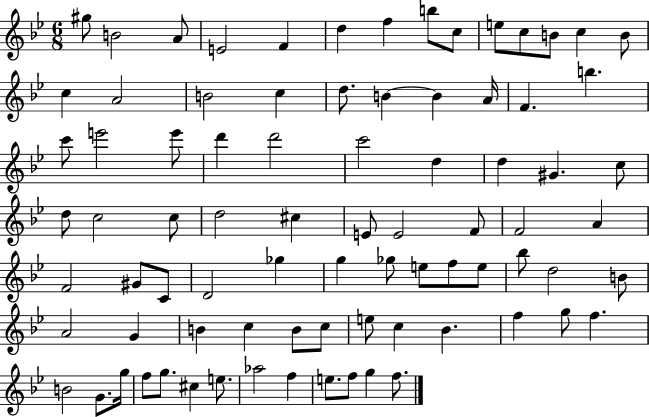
G#5/e B4/h A4/e E4/h F4/q D5/q F5/q B5/e C5/e E5/e C5/e B4/e C5/q B4/e C5/q A4/h B4/h C5/q D5/e. B4/q B4/q A4/s F4/q. B5/q. C6/e E6/h E6/e D6/q D6/h C6/h D5/q D5/q G#4/q. C5/e D5/e C5/h C5/e D5/h C#5/q E4/e E4/h F4/e F4/h A4/q F4/h G#4/e C4/e D4/h Gb5/q G5/q Gb5/e E5/e F5/e E5/e Bb5/e D5/h B4/e A4/h G4/q B4/q C5/q B4/e C5/e E5/e C5/q Bb4/q. F5/q G5/e F5/q. B4/h G4/e. G5/s F5/e G5/e. C#5/q E5/e. Ab5/h F5/q E5/e. F5/e G5/q F5/e.